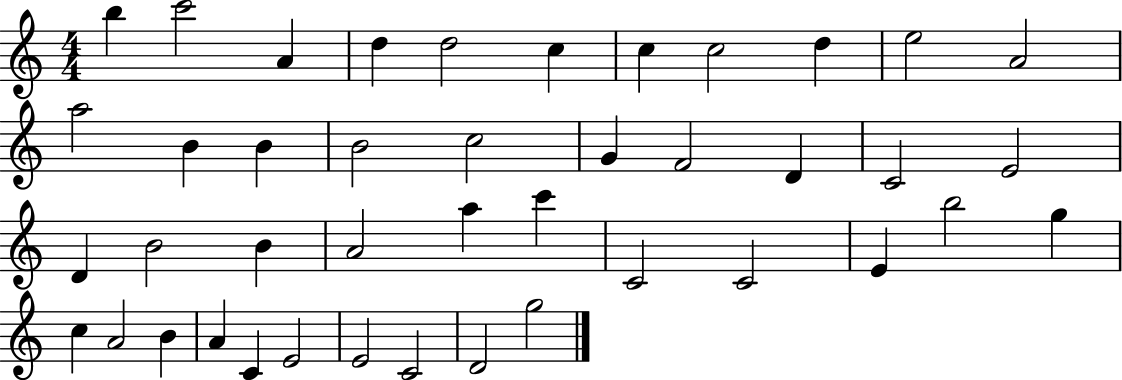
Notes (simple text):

B5/q C6/h A4/q D5/q D5/h C5/q C5/q C5/h D5/q E5/h A4/h A5/h B4/q B4/q B4/h C5/h G4/q F4/h D4/q C4/h E4/h D4/q B4/h B4/q A4/h A5/q C6/q C4/h C4/h E4/q B5/h G5/q C5/q A4/h B4/q A4/q C4/q E4/h E4/h C4/h D4/h G5/h